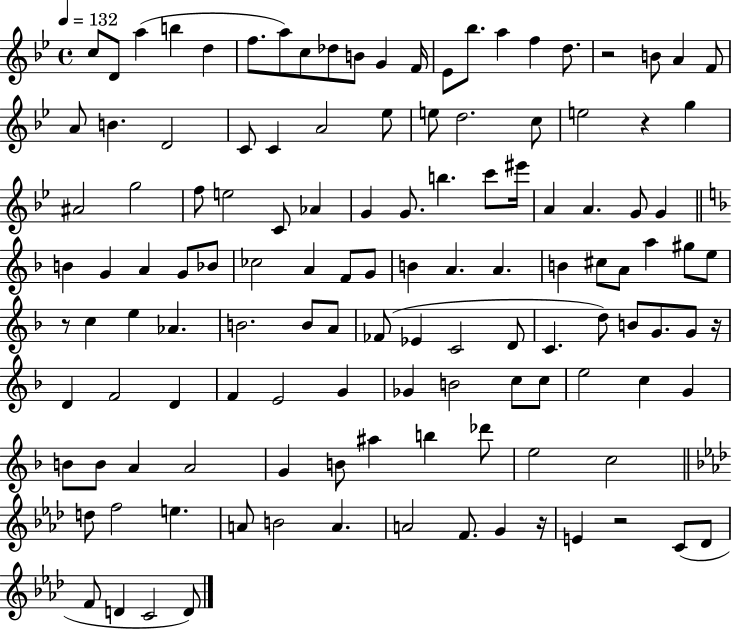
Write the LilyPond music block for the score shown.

{
  \clef treble
  \time 4/4
  \defaultTimeSignature
  \key bes \major
  \tempo 4 = 132
  c''8 d'8 a''4( b''4 d''4 | f''8. a''8) c''8 des''8 b'8 g'4 f'16 | ees'8 bes''8. a''4 f''4 d''8. | r2 b'8 a'4 f'8 | \break a'8 b'4. d'2 | c'8 c'4 a'2 ees''8 | e''8 d''2. c''8 | e''2 r4 g''4 | \break ais'2 g''2 | f''8 e''2 c'8 aes'4 | g'4 g'8. b''4. c'''8 eis'''16 | a'4 a'4. g'8 g'4 | \break \bar "||" \break \key f \major b'4 g'4 a'4 g'8 bes'8 | ces''2 a'4 f'8 g'8 | b'4 a'4. a'4. | b'4 cis''8 a'8 a''4 gis''8 e''8 | \break r8 c''4 e''4 aes'4. | b'2. b'8 a'8 | fes'8( ees'4 c'2 d'8 | c'4. d''8) b'8 g'8. g'8 r16 | \break d'4 f'2 d'4 | f'4 e'2 g'4 | ges'4 b'2 c''8 c''8 | e''2 c''4 g'4 | \break b'8 b'8 a'4 a'2 | g'4 b'8 ais''4 b''4 des'''8 | e''2 c''2 | \bar "||" \break \key f \minor d''8 f''2 e''4. | a'8 b'2 a'4. | a'2 f'8. g'4 r16 | e'4 r2 c'8( des'8 | \break f'8 d'4 c'2 d'8) | \bar "|."
}